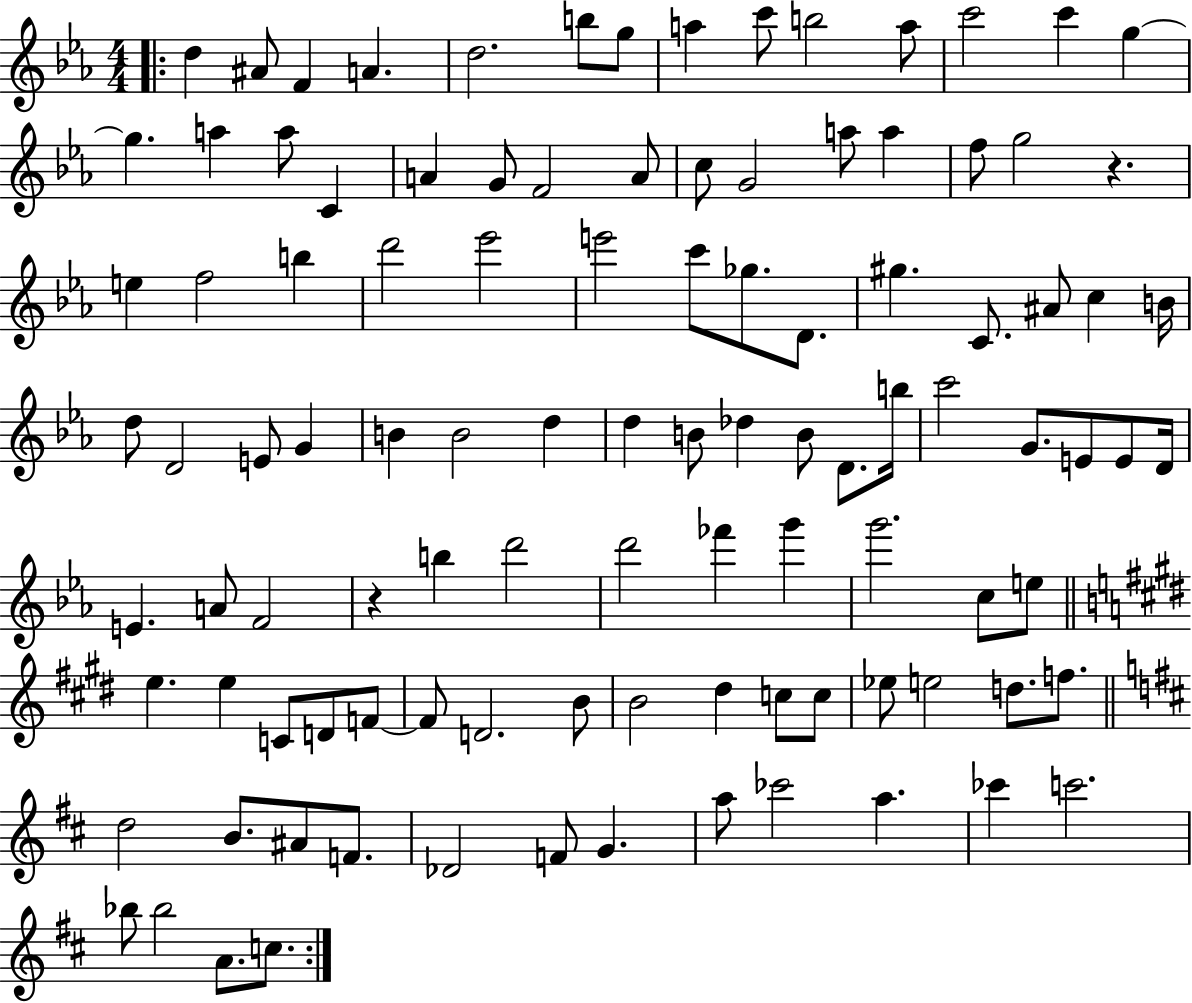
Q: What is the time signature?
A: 4/4